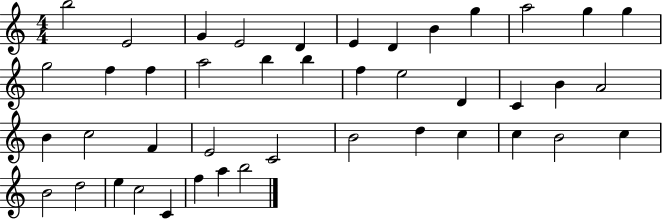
B5/h E4/h G4/q E4/h D4/q E4/q D4/q B4/q G5/q A5/h G5/q G5/q G5/h F5/q F5/q A5/h B5/q B5/q F5/q E5/h D4/q C4/q B4/q A4/h B4/q C5/h F4/q E4/h C4/h B4/h D5/q C5/q C5/q B4/h C5/q B4/h D5/h E5/q C5/h C4/q F5/q A5/q B5/h